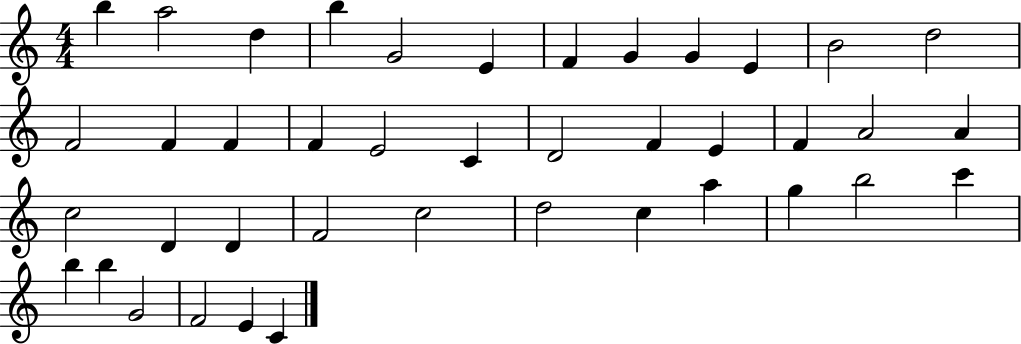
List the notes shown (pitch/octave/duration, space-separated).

B5/q A5/h D5/q B5/q G4/h E4/q F4/q G4/q G4/q E4/q B4/h D5/h F4/h F4/q F4/q F4/q E4/h C4/q D4/h F4/q E4/q F4/q A4/h A4/q C5/h D4/q D4/q F4/h C5/h D5/h C5/q A5/q G5/q B5/h C6/q B5/q B5/q G4/h F4/h E4/q C4/q